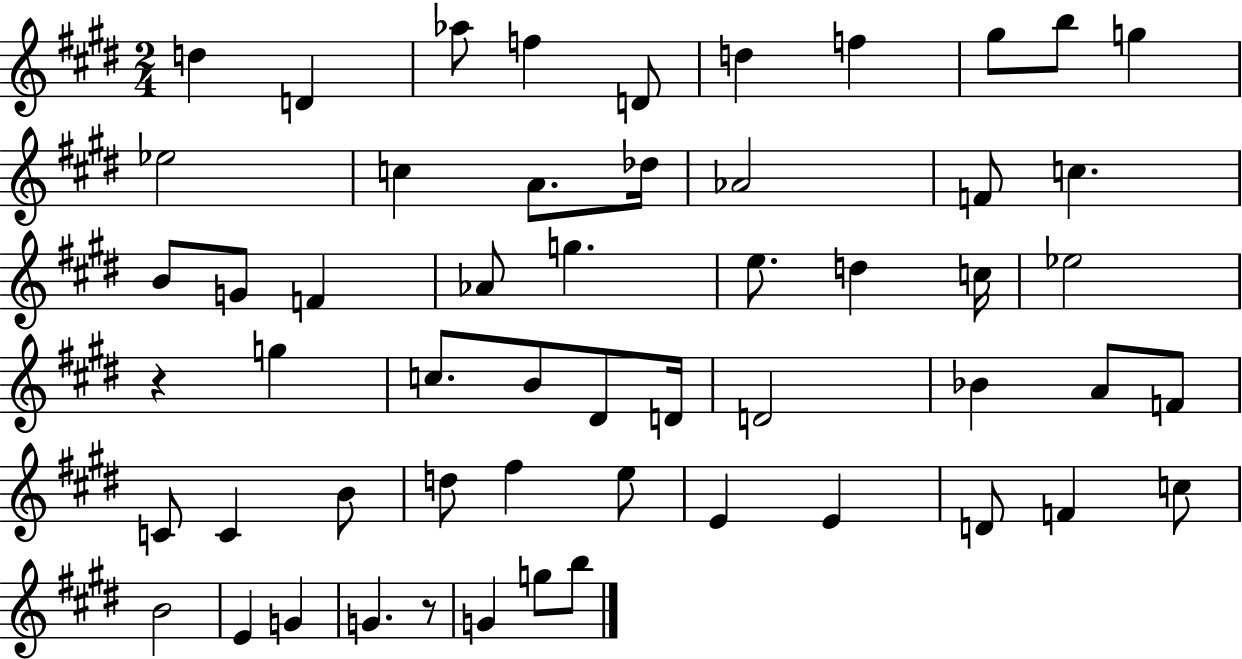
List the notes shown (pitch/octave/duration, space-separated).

D5/q D4/q Ab5/e F5/q D4/e D5/q F5/q G#5/e B5/e G5/q Eb5/h C5/q A4/e. Db5/s Ab4/h F4/e C5/q. B4/e G4/e F4/q Ab4/e G5/q. E5/e. D5/q C5/s Eb5/h R/q G5/q C5/e. B4/e D#4/e D4/s D4/h Bb4/q A4/e F4/e C4/e C4/q B4/e D5/e F#5/q E5/e E4/q E4/q D4/e F4/q C5/e B4/h E4/q G4/q G4/q. R/e G4/q G5/e B5/e